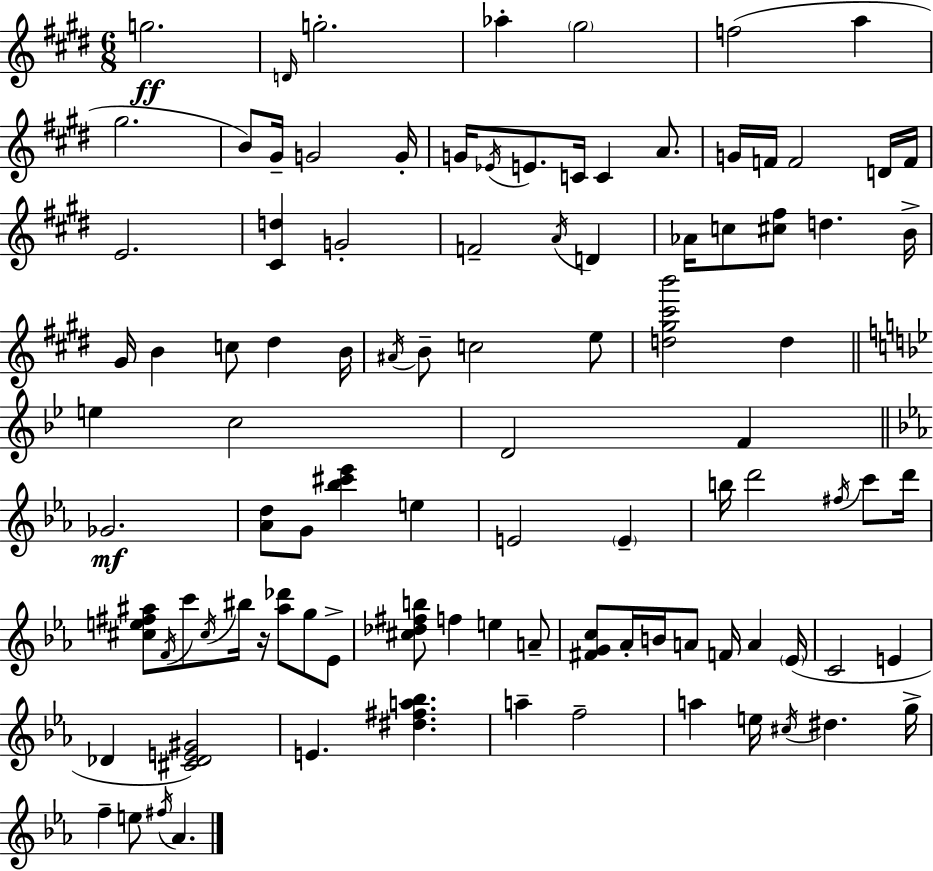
G5/h. {D4/s} G5/h. Ab5/q G#5/h F5/h A5/q G#5/h. B4/e G#4/s G4/h G4/s G4/s {Eb4/s} E4/e. C4/s C4/q A4/e. G4/s F4/s F4/h D4/s F4/s E4/h. [C#4,D5]/q G4/h F4/h {A4/s} D4/q Ab4/s C5/e [C#5,F#5]/e D5/q. B4/s G#4/s B4/q C5/e D#5/q B4/s {A#4/s} B4/e C5/h E5/e [D5,G#5,C#6,B6]/h D5/q E5/q C5/h D4/h F4/q Gb4/h. [Ab4,D5]/e G4/e [Bb5,C#6,Eb6]/q E5/q E4/h E4/q B5/s D6/h {F#5/s} C6/e D6/s [C#5,E5,F#5,A#5]/e {F4/s} C6/e {C#5/s} B#5/s R/s [A#5,Db6]/e G5/e Eb4/e [C#5,Db5,F#5,B5]/e F5/q E5/q A4/e [F#4,G4,C5]/e Ab4/s B4/s A4/e F4/s A4/q Eb4/s C4/h E4/q Db4/q [C#4,Db4,E4,G#4]/h E4/q. [D#5,F#5,A5,Bb5]/q. A5/q F5/h A5/q E5/s {C#5/s} D#5/q. G5/s F5/q E5/e {F#5/s} Ab4/q.